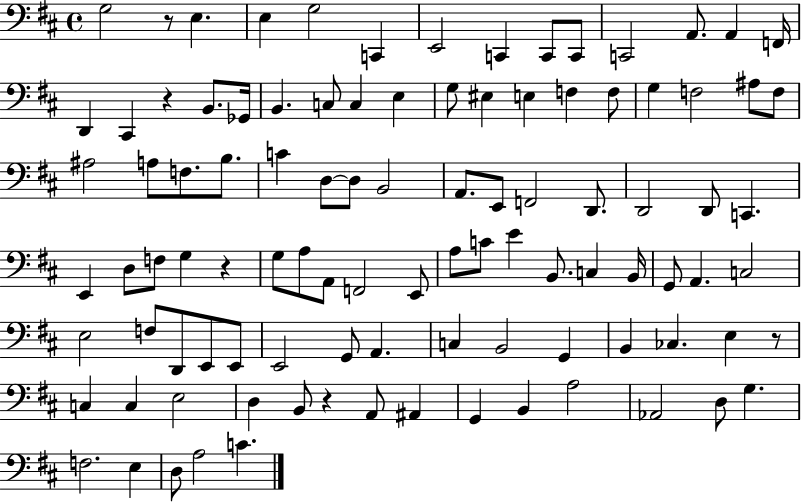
{
  \clef bass
  \time 4/4
  \defaultTimeSignature
  \key d \major
  g2 r8 e4. | e4 g2 c,4 | e,2 c,4 c,8 c,8 | c,2 a,8. a,4 f,16 | \break d,4 cis,4 r4 b,8. ges,16 | b,4. c8 c4 e4 | g8 eis4 e4 f4 f8 | g4 f2 ais8 f8 | \break ais2 a8 f8. b8. | c'4 d8~ d8 b,2 | a,8. e,8 f,2 d,8. | d,2 d,8 c,4. | \break e,4 d8 f8 g4 r4 | g8 a8 a,8 f,2 e,8 | a8 c'8 e'4 b,8. c4 b,16 | g,8 a,4. c2 | \break e2 f8 d,8 e,8 e,8 | e,2 g,8 a,4. | c4 b,2 g,4 | b,4 ces4. e4 r8 | \break c4 c4 e2 | d4 b,8 r4 a,8 ais,4 | g,4 b,4 a2 | aes,2 d8 g4. | \break f2. e4 | d8 a2 c'4. | \bar "|."
}